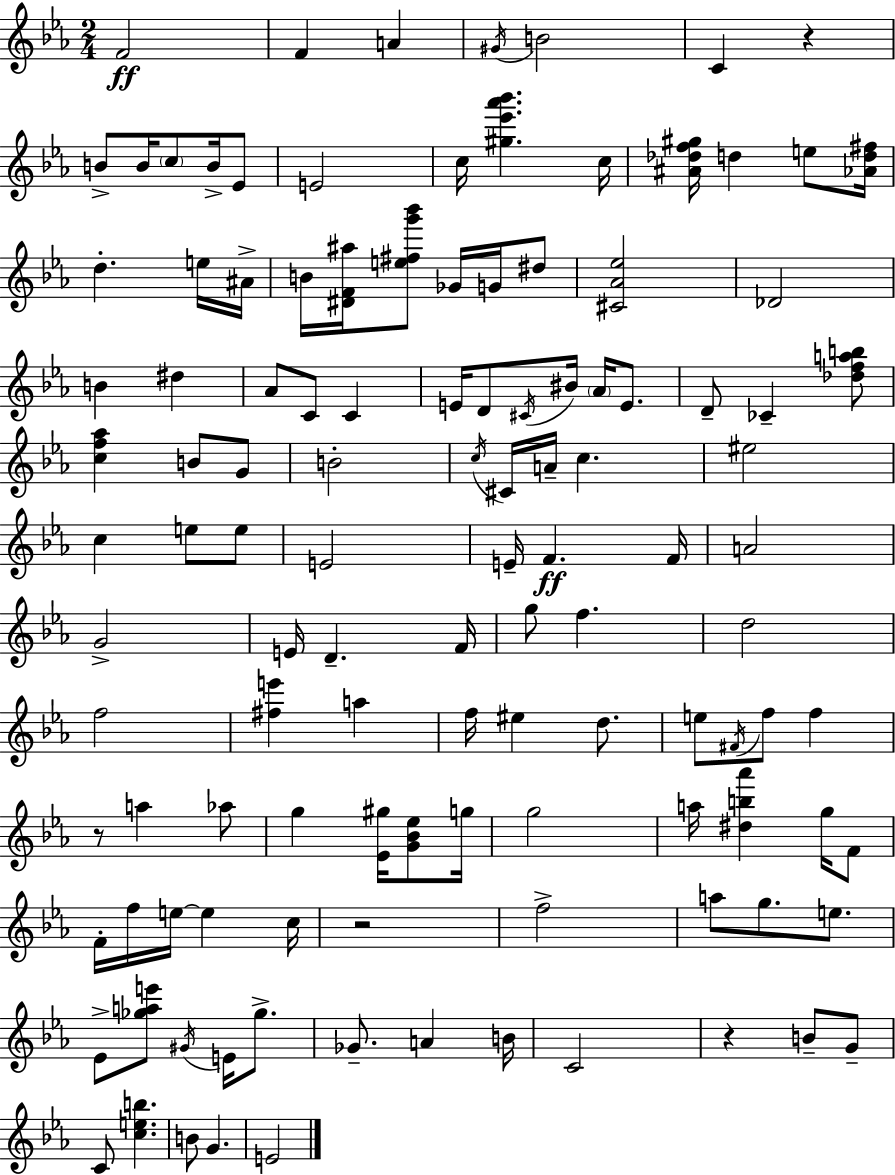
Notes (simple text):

F4/h F4/q A4/q {G#4/s} B4/h C4/q R/q B4/e B4/s C5/e B4/s Eb4/e E4/h C5/s [G#5,Eb6,Ab6,Bb6]/q. C5/s [A#4,Db5,F5,G#5]/s D5/q E5/e [Ab4,D5,F#5]/s D5/q. E5/s A#4/s B4/s [D#4,F4,A#5]/s [E5,F#5,G6,Bb6]/e Gb4/s G4/s D#5/e [C#4,Ab4,Eb5]/h Db4/h B4/q D#5/q Ab4/e C4/e C4/q E4/s D4/e {C#4/s} B#4/s Ab4/s E4/e. D4/e Cb4/q [Db5,F5,A5,B5]/e [C5,F5,Ab5]/q B4/e G4/e B4/h {C5/s} C#4/s A4/s C5/q. E#5/h C5/q E5/e E5/e E4/h E4/s F4/q. F4/s A4/h G4/h E4/s D4/q. F4/s G5/e F5/q. D5/h F5/h [F#5,E6]/q A5/q F5/s E#5/q D5/e. E5/e {F#4/s} F5/e F5/q R/e A5/q Ab5/e G5/q [Eb4,G#5]/s [G4,Bb4,Eb5]/e G5/s G5/h A5/s [D#5,B5,Ab6]/q G5/s F4/e F4/s F5/s E5/s E5/q C5/s R/h F5/h A5/e G5/e. E5/e. Eb4/e [Gb5,A5,E6]/e {G#4/s} E4/s Gb5/e. Gb4/e. A4/q B4/s C4/h R/q B4/e G4/e C4/e [C5,E5,B5]/q. B4/e G4/q. E4/h